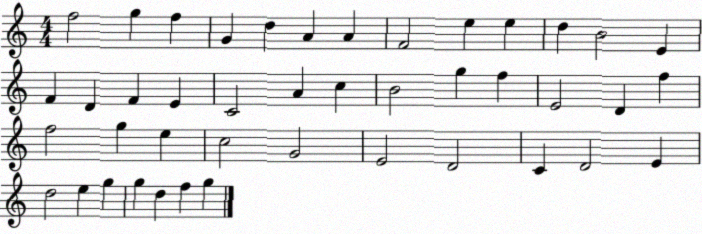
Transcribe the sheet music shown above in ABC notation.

X:1
T:
M:4/4
L:1/8
K:C
f4 g2 f2 | G2 d2 A2 A2 | F4 e2 e2 | d2 B4 E2 |
F2 D2 F2 E2 | C4 A2 c2 | B4 g2 f2 | E4 D2 f2 |
f4 g2 e2 | c4 G4 | E4 D4 | C2 D4 E2 |
d4 e2 g2 | g2 d2 f2 g2 |]